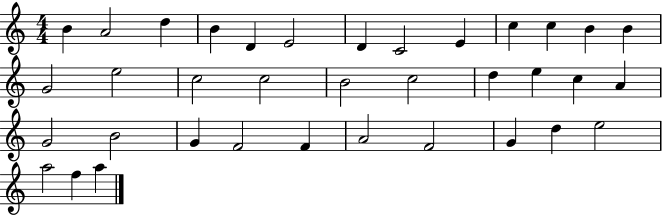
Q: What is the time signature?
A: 4/4